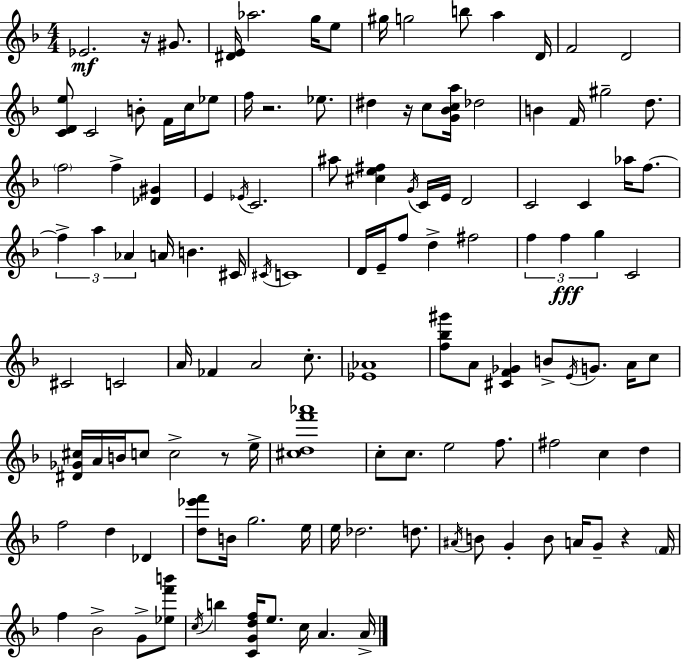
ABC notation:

X:1
T:
M:4/4
L:1/8
K:Dm
!mf!_E6 z/2 ^G3/2 | [^DE]/2 _a6 g/2 e | ^g/2 =g4 =b a2 D/2 | F4 D4 |
[CDe] C4 .=B F/2 c/2 _e | f/2 z6 _e3/2 | ^d2 z/2 c [GBca]/2 _d4 | =B2 F/2 !tenuto!^g4 d3/2 |
f4 !accent!f2 [_D^G]2 | E2 {/_E/2} C6 | ^a [^ce^f]2 {/G/2} =C/2 E/2 D4 | C4 C2 _a/2 f3/2- |
(3!accent!f2 a2 _A2 =A/2 =B3 ^C/2 | {/^C/2} =C8 | D/2 !tenuto!E/2 f !accent!d2 ^f4 | (3f2 !fff!f2 g2 C4 |
^C4 =C4 | A/2 _F2 A4 .c3/2 | [_E_A]8 | [fb^g'] A [^CF_G]2 !accent!=B {/E/2} =G3/2 A/2 =c |
[^D_G^c]/2 A/2 =B/2 =c !accent!=c4 z !accent!e/2 | [^cdf'_a']8 | .c c3/2 e4 f3/2 | ^f4 c2 d2 |
f4 d2 _D2 | [d_e'f'] =B/2 g6 =e/2 | e/2 _d6 =d3/2 | {/^A/2} =B .G2 =B =A/2 !tenuto!G z2 F/2 |
f2 !accent!B4 !accent!G [_ef'=b'] | {/c/2} =b2 [CGdf]/2 e3/2 c/2 A3 !accent!A/2 |]